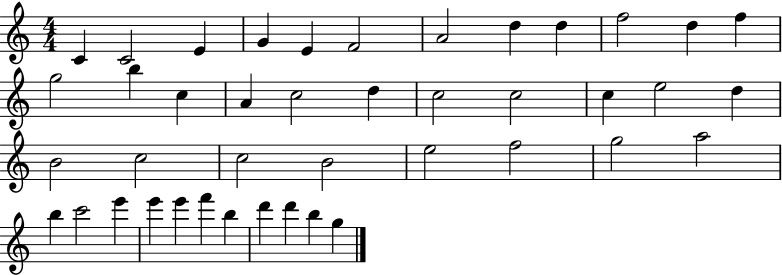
{
  \clef treble
  \numericTimeSignature
  \time 4/4
  \key c \major
  c'4 c'2 e'4 | g'4 e'4 f'2 | a'2 d''4 d''4 | f''2 d''4 f''4 | \break g''2 b''4 c''4 | a'4 c''2 d''4 | c''2 c''2 | c''4 e''2 d''4 | \break b'2 c''2 | c''2 b'2 | e''2 f''2 | g''2 a''2 | \break b''4 c'''2 e'''4 | e'''4 e'''4 f'''4 b''4 | d'''4 d'''4 b''4 g''4 | \bar "|."
}